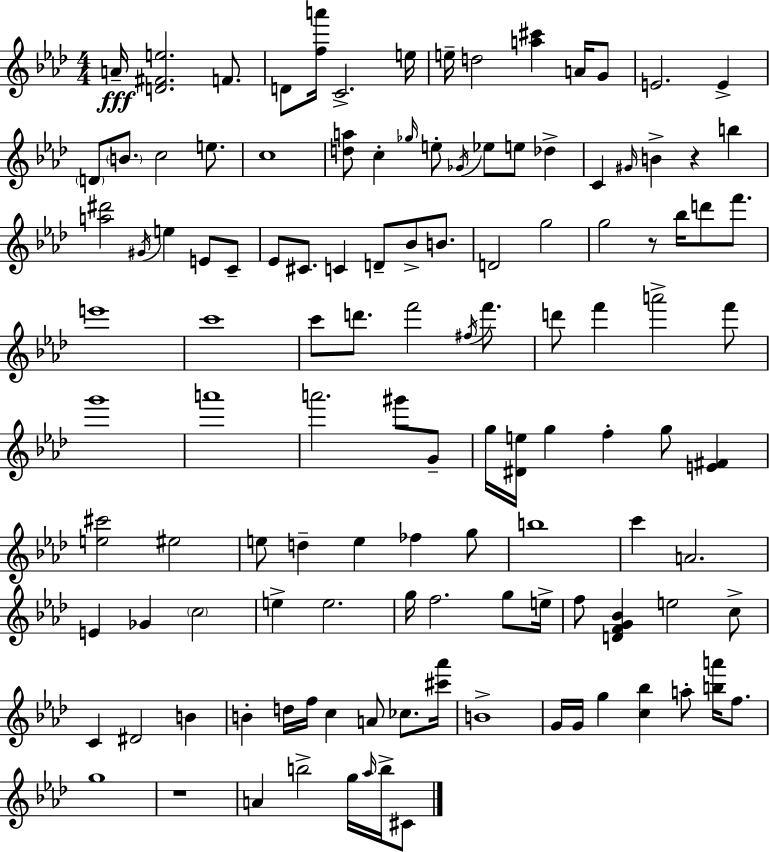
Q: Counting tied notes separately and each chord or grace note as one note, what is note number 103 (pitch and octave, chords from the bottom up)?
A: [C#6,Ab6]